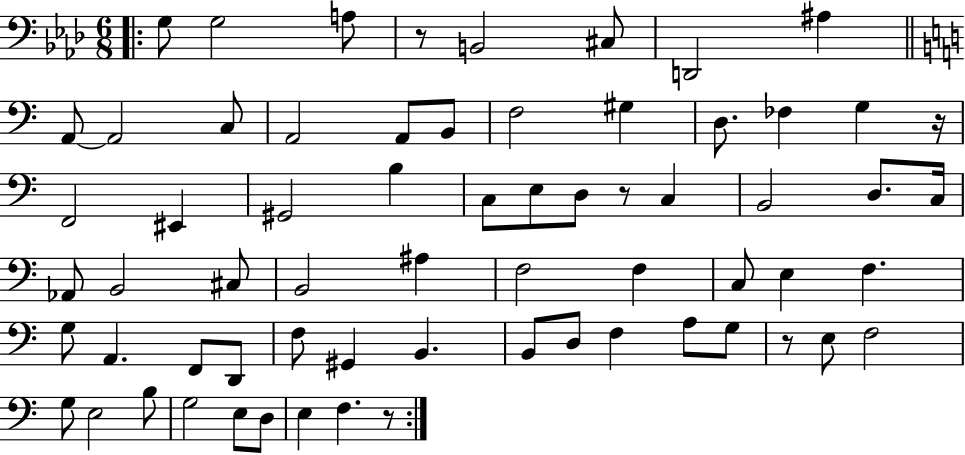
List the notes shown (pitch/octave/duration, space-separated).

G3/e G3/h A3/e R/e B2/h C#3/e D2/h A#3/q A2/e A2/h C3/e A2/h A2/e B2/e F3/h G#3/q D3/e. Fb3/q G3/q R/s F2/h E#2/q G#2/h B3/q C3/e E3/e D3/e R/e C3/q B2/h D3/e. C3/s Ab2/e B2/h C#3/e B2/h A#3/q F3/h F3/q C3/e E3/q F3/q. G3/e A2/q. F2/e D2/e F3/e G#2/q B2/q. B2/e D3/e F3/q A3/e G3/e R/e E3/e F3/h G3/e E3/h B3/e G3/h E3/e D3/e E3/q F3/q. R/e